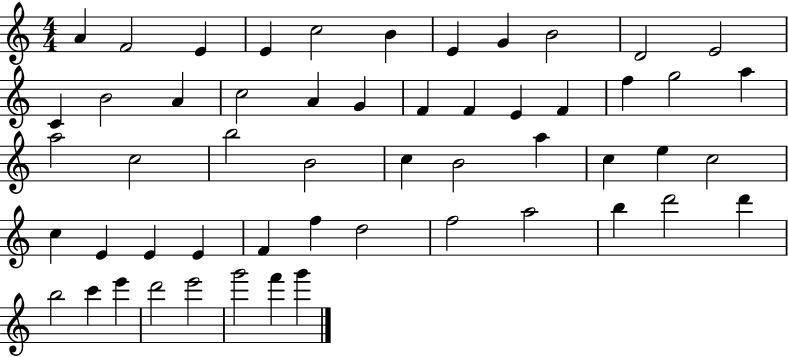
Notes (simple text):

A4/q F4/h E4/q E4/q C5/h B4/q E4/q G4/q B4/h D4/h E4/h C4/q B4/h A4/q C5/h A4/q G4/q F4/q F4/q E4/q F4/q F5/q G5/h A5/q A5/h C5/h B5/h B4/h C5/q B4/h A5/q C5/q E5/q C5/h C5/q E4/q E4/q E4/q F4/q F5/q D5/h F5/h A5/h B5/q D6/h D6/q B5/h C6/q E6/q D6/h E6/h G6/h F6/q G6/q